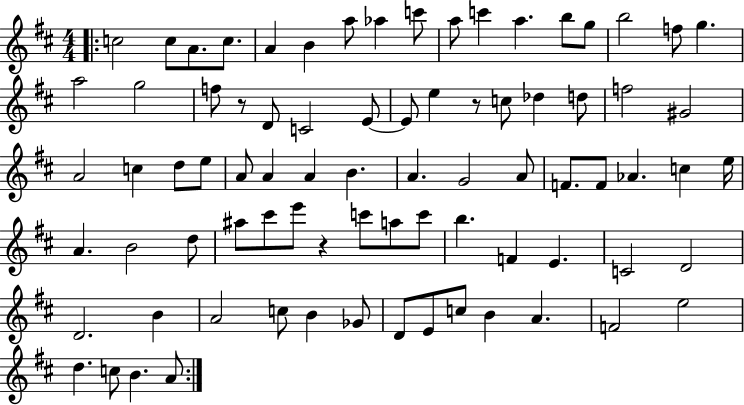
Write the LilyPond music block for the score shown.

{
  \clef treble
  \numericTimeSignature
  \time 4/4
  \key d \major
  \repeat volta 2 { \bar ".|:" c''2 c''8 a'8. c''8. | a'4 b'4 a''8 aes''4 c'''8 | a''8 c'''4 a''4. b''8 g''8 | b''2 f''8 g''4. | \break a''2 g''2 | f''8 r8 d'8 c'2 e'8~ | e'8 e''4 r8 c''8 des''4 d''8 | f''2 gis'2 | \break a'2 c''4 d''8 e''8 | a'8 a'4 a'4 b'4. | a'4. g'2 a'8 | f'8. f'8 aes'4. c''4 e''16 | \break a'4. b'2 d''8 | ais''8 cis'''8 e'''8 r4 c'''8 a''8 c'''8 | b''4. f'4 e'4. | c'2 d'2 | \break d'2. b'4 | a'2 c''8 b'4 ges'8 | d'8 e'8 c''8 b'4 a'4. | f'2 e''2 | \break d''4. c''8 b'4. a'8 | }
}